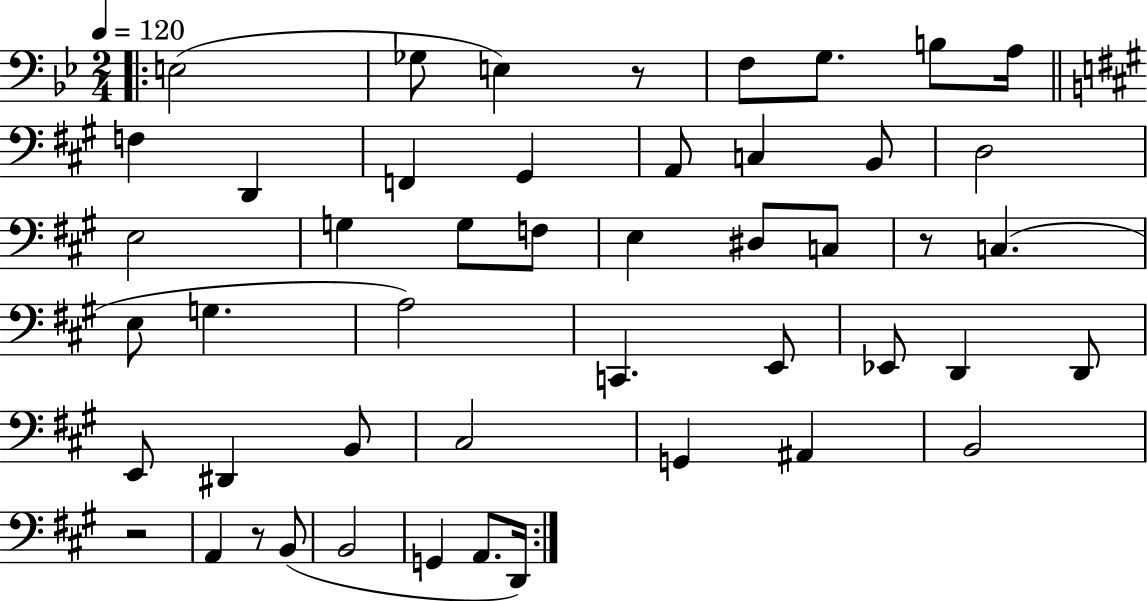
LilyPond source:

{
  \clef bass
  \numericTimeSignature
  \time 2/4
  \key bes \major
  \tempo 4 = 120
  \repeat volta 2 { \bar ".|:" e2( | ges8 e4) r8 | f8 g8. b8 a16 | \bar "||" \break \key a \major f4 d,4 | f,4 gis,4 | a,8 c4 b,8 | d2 | \break e2 | g4 g8 f8 | e4 dis8 c8 | r8 c4.( | \break e8 g4. | a2) | c,4. e,8 | ees,8 d,4 d,8 | \break e,8 dis,4 b,8 | cis2 | g,4 ais,4 | b,2 | \break r2 | a,4 r8 b,8( | b,2 | g,4 a,8. d,16) | \break }
}